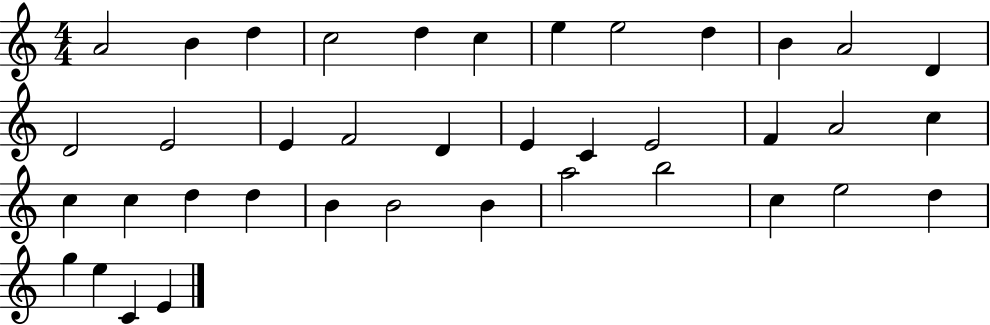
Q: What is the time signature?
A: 4/4